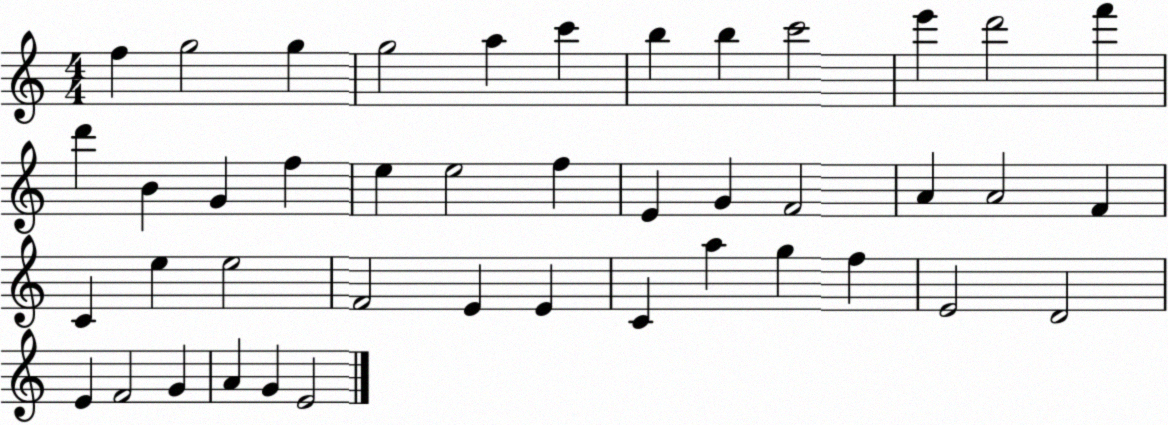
X:1
T:
M:4/4
L:1/8
K:C
f2 g4 g2 | g4 a2 c'2 | b2 b2 c'4 | e'2 d'4 f'2 |
d'2 B2 G2 f2 | e2 e4 f2 | E2 G2 F4 | A2 A4 F2 |
C2 e2 e4 | F4 E2 E2 | C2 a2 g2 f2 | E4 D4 |
E2 F4 G2 | A2 G2 E4 |]